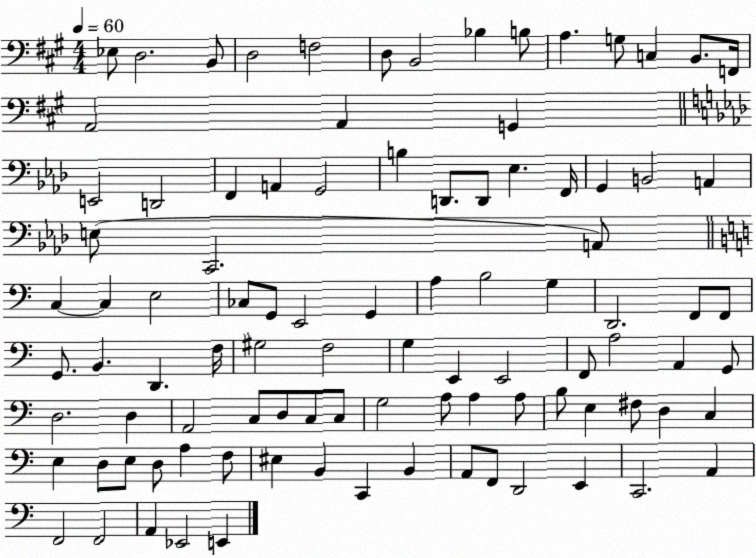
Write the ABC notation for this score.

X:1
T:
M:4/4
L:1/8
Q:1/4=60
K:A clef=bass
_E, D,6 B,, | D,4 =F,4 | D, B,,4 _B,2 =B, | A,3 =G, =C,2 B,,3/2 =F,,/2 |
A,,4 A,,2 =G,,2 ||
K:Ab clef=bass
=E,,4 =D,,4 | F,,2 =A,,2 G,,4 | =B,2 =D,,3/2 =D,, E,3 F,,/2 | G,,2 =B,,4 =A,,2 |
(=E, C,,6 =A,,) ||
K:C clef=bass
C,2- C,2 E,4 | _C, G,, E,,4 G,,2 | A,2 B,4 G,2 | D,,6 F,, F,, |
G,,3/2 B,,3 D,,3 F,/2 | ^G,4 F,4 | G,2 E,,2 E,,4 | F,, A,4 A,,2 G,, |
D,6 D,2 | A,,4 C, D, C, C, | G,4 A, A,2 A, | B, E,2 ^F, D,2 C,2 |
E,2 D, E, D, A,2 F, | ^E,2 B,,2 C,,2 B,,2 | A,, F,, D,,4 E,,2 | C,,6 A,,2 |
F,,4 F,,4 | A,,2 _E,,4 =E,,2 |]